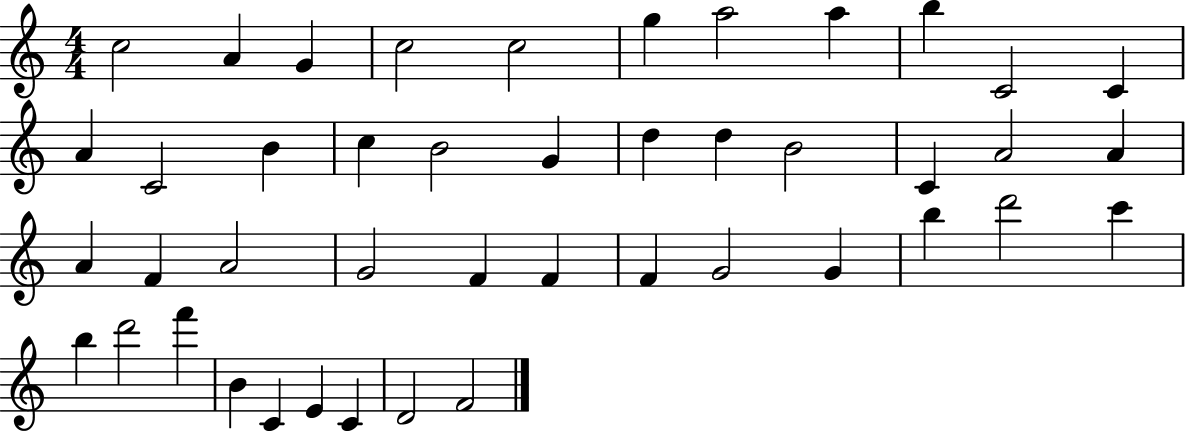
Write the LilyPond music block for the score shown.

{
  \clef treble
  \numericTimeSignature
  \time 4/4
  \key c \major
  c''2 a'4 g'4 | c''2 c''2 | g''4 a''2 a''4 | b''4 c'2 c'4 | \break a'4 c'2 b'4 | c''4 b'2 g'4 | d''4 d''4 b'2 | c'4 a'2 a'4 | \break a'4 f'4 a'2 | g'2 f'4 f'4 | f'4 g'2 g'4 | b''4 d'''2 c'''4 | \break b''4 d'''2 f'''4 | b'4 c'4 e'4 c'4 | d'2 f'2 | \bar "|."
}